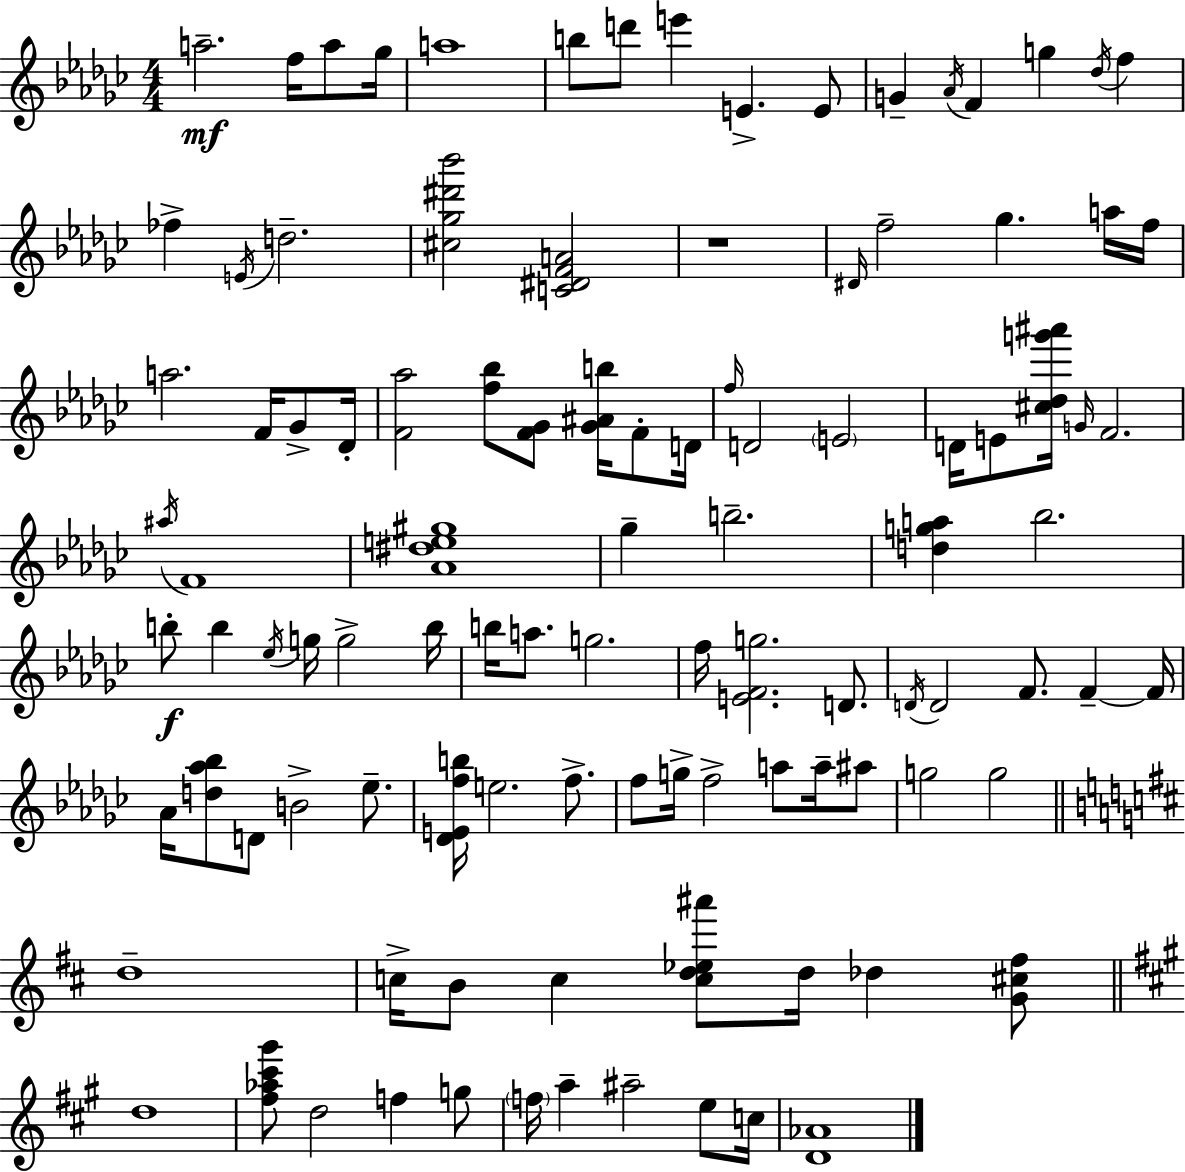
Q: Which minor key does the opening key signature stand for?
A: Eb minor